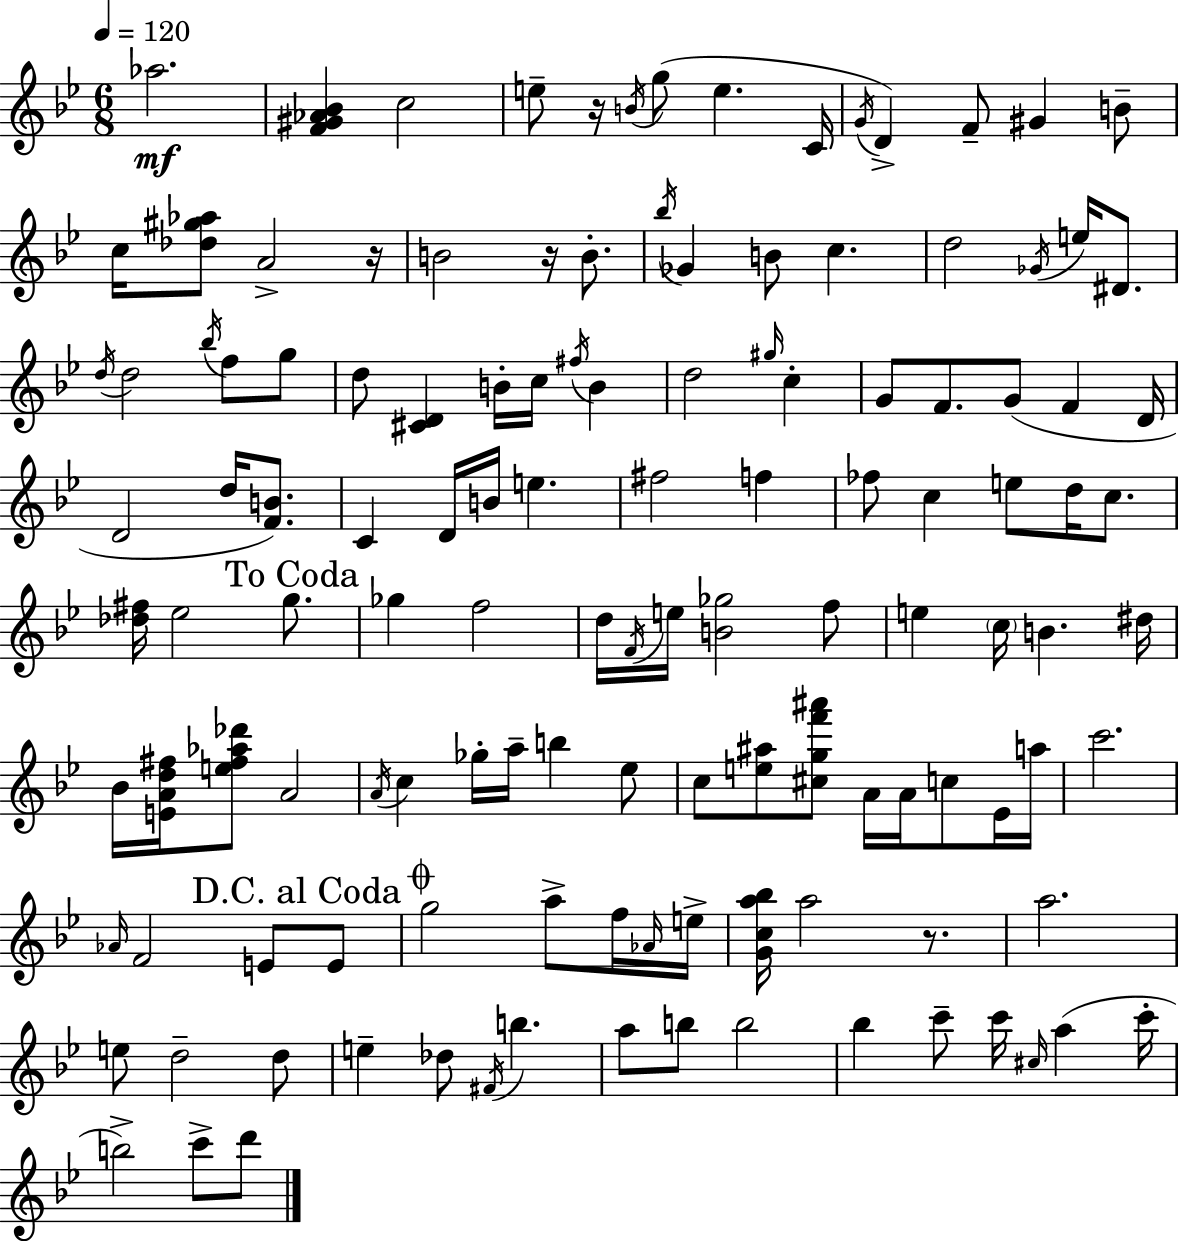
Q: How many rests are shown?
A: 4